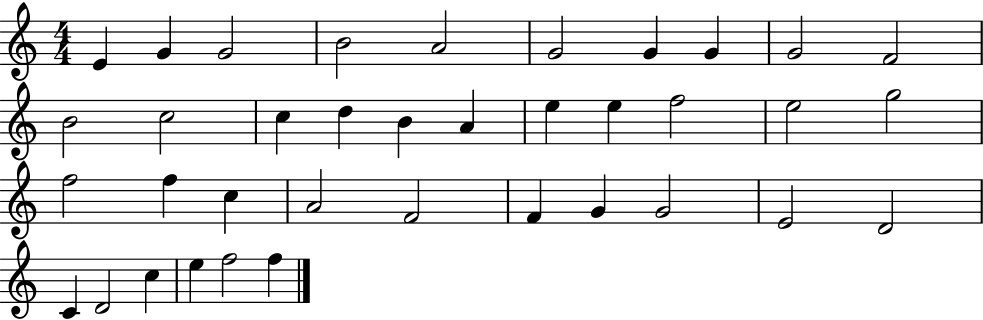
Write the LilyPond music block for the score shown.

{
  \clef treble
  \numericTimeSignature
  \time 4/4
  \key c \major
  e'4 g'4 g'2 | b'2 a'2 | g'2 g'4 g'4 | g'2 f'2 | \break b'2 c''2 | c''4 d''4 b'4 a'4 | e''4 e''4 f''2 | e''2 g''2 | \break f''2 f''4 c''4 | a'2 f'2 | f'4 g'4 g'2 | e'2 d'2 | \break c'4 d'2 c''4 | e''4 f''2 f''4 | \bar "|."
}